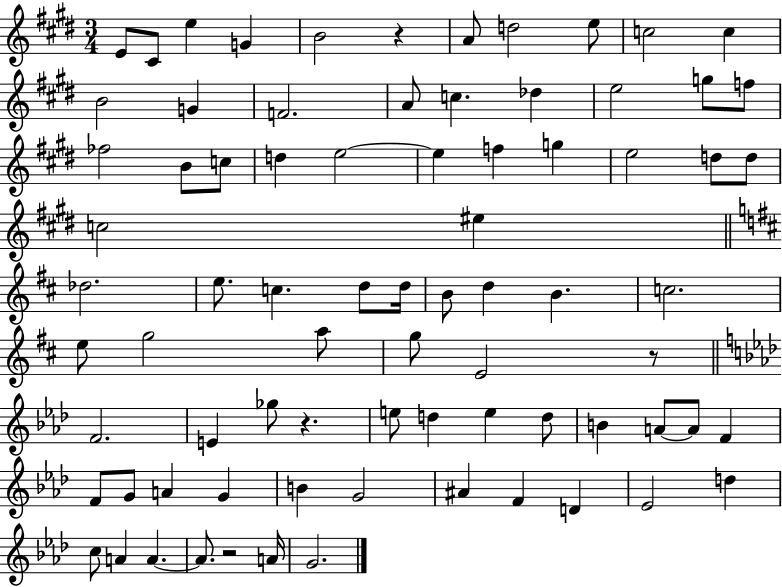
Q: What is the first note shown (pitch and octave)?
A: E4